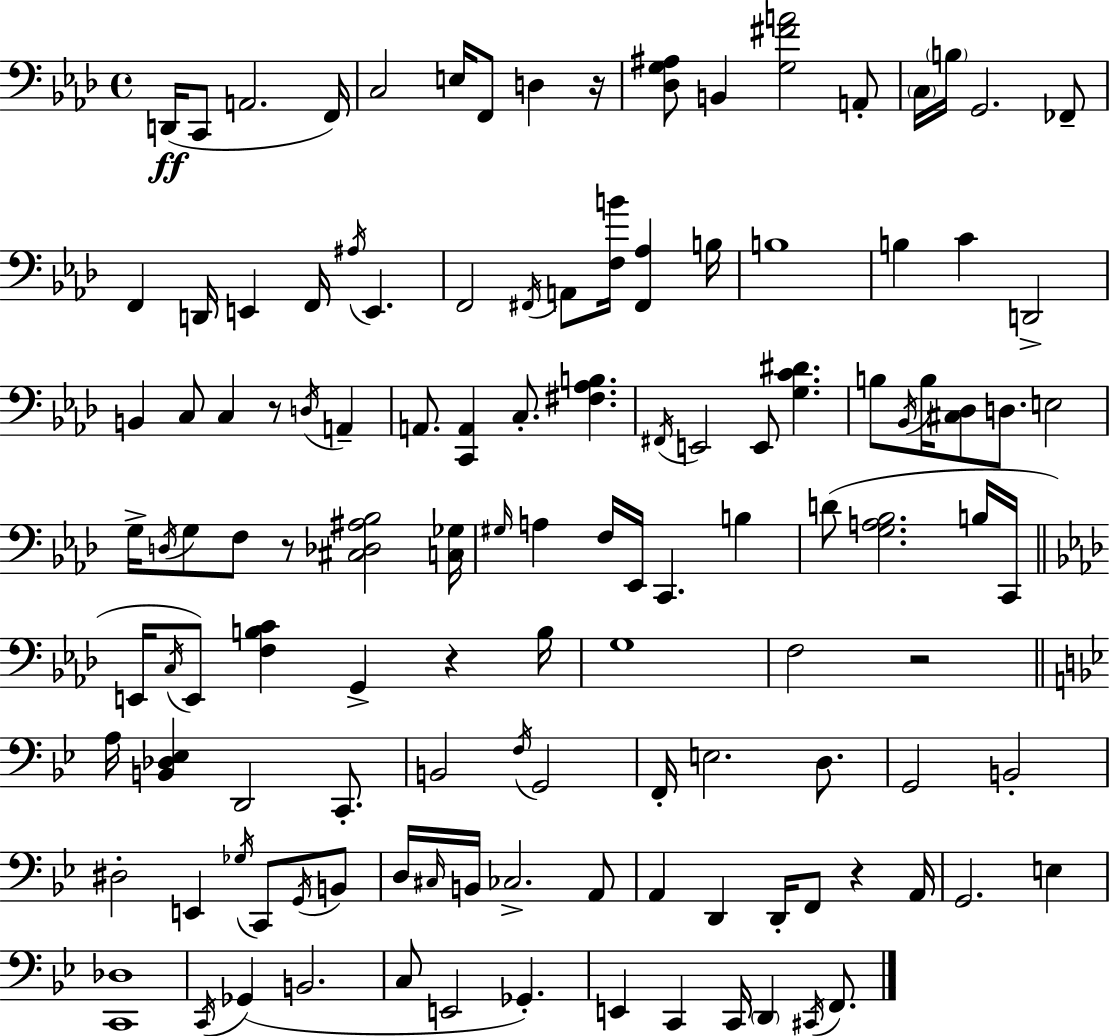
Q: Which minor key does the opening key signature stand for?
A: F minor